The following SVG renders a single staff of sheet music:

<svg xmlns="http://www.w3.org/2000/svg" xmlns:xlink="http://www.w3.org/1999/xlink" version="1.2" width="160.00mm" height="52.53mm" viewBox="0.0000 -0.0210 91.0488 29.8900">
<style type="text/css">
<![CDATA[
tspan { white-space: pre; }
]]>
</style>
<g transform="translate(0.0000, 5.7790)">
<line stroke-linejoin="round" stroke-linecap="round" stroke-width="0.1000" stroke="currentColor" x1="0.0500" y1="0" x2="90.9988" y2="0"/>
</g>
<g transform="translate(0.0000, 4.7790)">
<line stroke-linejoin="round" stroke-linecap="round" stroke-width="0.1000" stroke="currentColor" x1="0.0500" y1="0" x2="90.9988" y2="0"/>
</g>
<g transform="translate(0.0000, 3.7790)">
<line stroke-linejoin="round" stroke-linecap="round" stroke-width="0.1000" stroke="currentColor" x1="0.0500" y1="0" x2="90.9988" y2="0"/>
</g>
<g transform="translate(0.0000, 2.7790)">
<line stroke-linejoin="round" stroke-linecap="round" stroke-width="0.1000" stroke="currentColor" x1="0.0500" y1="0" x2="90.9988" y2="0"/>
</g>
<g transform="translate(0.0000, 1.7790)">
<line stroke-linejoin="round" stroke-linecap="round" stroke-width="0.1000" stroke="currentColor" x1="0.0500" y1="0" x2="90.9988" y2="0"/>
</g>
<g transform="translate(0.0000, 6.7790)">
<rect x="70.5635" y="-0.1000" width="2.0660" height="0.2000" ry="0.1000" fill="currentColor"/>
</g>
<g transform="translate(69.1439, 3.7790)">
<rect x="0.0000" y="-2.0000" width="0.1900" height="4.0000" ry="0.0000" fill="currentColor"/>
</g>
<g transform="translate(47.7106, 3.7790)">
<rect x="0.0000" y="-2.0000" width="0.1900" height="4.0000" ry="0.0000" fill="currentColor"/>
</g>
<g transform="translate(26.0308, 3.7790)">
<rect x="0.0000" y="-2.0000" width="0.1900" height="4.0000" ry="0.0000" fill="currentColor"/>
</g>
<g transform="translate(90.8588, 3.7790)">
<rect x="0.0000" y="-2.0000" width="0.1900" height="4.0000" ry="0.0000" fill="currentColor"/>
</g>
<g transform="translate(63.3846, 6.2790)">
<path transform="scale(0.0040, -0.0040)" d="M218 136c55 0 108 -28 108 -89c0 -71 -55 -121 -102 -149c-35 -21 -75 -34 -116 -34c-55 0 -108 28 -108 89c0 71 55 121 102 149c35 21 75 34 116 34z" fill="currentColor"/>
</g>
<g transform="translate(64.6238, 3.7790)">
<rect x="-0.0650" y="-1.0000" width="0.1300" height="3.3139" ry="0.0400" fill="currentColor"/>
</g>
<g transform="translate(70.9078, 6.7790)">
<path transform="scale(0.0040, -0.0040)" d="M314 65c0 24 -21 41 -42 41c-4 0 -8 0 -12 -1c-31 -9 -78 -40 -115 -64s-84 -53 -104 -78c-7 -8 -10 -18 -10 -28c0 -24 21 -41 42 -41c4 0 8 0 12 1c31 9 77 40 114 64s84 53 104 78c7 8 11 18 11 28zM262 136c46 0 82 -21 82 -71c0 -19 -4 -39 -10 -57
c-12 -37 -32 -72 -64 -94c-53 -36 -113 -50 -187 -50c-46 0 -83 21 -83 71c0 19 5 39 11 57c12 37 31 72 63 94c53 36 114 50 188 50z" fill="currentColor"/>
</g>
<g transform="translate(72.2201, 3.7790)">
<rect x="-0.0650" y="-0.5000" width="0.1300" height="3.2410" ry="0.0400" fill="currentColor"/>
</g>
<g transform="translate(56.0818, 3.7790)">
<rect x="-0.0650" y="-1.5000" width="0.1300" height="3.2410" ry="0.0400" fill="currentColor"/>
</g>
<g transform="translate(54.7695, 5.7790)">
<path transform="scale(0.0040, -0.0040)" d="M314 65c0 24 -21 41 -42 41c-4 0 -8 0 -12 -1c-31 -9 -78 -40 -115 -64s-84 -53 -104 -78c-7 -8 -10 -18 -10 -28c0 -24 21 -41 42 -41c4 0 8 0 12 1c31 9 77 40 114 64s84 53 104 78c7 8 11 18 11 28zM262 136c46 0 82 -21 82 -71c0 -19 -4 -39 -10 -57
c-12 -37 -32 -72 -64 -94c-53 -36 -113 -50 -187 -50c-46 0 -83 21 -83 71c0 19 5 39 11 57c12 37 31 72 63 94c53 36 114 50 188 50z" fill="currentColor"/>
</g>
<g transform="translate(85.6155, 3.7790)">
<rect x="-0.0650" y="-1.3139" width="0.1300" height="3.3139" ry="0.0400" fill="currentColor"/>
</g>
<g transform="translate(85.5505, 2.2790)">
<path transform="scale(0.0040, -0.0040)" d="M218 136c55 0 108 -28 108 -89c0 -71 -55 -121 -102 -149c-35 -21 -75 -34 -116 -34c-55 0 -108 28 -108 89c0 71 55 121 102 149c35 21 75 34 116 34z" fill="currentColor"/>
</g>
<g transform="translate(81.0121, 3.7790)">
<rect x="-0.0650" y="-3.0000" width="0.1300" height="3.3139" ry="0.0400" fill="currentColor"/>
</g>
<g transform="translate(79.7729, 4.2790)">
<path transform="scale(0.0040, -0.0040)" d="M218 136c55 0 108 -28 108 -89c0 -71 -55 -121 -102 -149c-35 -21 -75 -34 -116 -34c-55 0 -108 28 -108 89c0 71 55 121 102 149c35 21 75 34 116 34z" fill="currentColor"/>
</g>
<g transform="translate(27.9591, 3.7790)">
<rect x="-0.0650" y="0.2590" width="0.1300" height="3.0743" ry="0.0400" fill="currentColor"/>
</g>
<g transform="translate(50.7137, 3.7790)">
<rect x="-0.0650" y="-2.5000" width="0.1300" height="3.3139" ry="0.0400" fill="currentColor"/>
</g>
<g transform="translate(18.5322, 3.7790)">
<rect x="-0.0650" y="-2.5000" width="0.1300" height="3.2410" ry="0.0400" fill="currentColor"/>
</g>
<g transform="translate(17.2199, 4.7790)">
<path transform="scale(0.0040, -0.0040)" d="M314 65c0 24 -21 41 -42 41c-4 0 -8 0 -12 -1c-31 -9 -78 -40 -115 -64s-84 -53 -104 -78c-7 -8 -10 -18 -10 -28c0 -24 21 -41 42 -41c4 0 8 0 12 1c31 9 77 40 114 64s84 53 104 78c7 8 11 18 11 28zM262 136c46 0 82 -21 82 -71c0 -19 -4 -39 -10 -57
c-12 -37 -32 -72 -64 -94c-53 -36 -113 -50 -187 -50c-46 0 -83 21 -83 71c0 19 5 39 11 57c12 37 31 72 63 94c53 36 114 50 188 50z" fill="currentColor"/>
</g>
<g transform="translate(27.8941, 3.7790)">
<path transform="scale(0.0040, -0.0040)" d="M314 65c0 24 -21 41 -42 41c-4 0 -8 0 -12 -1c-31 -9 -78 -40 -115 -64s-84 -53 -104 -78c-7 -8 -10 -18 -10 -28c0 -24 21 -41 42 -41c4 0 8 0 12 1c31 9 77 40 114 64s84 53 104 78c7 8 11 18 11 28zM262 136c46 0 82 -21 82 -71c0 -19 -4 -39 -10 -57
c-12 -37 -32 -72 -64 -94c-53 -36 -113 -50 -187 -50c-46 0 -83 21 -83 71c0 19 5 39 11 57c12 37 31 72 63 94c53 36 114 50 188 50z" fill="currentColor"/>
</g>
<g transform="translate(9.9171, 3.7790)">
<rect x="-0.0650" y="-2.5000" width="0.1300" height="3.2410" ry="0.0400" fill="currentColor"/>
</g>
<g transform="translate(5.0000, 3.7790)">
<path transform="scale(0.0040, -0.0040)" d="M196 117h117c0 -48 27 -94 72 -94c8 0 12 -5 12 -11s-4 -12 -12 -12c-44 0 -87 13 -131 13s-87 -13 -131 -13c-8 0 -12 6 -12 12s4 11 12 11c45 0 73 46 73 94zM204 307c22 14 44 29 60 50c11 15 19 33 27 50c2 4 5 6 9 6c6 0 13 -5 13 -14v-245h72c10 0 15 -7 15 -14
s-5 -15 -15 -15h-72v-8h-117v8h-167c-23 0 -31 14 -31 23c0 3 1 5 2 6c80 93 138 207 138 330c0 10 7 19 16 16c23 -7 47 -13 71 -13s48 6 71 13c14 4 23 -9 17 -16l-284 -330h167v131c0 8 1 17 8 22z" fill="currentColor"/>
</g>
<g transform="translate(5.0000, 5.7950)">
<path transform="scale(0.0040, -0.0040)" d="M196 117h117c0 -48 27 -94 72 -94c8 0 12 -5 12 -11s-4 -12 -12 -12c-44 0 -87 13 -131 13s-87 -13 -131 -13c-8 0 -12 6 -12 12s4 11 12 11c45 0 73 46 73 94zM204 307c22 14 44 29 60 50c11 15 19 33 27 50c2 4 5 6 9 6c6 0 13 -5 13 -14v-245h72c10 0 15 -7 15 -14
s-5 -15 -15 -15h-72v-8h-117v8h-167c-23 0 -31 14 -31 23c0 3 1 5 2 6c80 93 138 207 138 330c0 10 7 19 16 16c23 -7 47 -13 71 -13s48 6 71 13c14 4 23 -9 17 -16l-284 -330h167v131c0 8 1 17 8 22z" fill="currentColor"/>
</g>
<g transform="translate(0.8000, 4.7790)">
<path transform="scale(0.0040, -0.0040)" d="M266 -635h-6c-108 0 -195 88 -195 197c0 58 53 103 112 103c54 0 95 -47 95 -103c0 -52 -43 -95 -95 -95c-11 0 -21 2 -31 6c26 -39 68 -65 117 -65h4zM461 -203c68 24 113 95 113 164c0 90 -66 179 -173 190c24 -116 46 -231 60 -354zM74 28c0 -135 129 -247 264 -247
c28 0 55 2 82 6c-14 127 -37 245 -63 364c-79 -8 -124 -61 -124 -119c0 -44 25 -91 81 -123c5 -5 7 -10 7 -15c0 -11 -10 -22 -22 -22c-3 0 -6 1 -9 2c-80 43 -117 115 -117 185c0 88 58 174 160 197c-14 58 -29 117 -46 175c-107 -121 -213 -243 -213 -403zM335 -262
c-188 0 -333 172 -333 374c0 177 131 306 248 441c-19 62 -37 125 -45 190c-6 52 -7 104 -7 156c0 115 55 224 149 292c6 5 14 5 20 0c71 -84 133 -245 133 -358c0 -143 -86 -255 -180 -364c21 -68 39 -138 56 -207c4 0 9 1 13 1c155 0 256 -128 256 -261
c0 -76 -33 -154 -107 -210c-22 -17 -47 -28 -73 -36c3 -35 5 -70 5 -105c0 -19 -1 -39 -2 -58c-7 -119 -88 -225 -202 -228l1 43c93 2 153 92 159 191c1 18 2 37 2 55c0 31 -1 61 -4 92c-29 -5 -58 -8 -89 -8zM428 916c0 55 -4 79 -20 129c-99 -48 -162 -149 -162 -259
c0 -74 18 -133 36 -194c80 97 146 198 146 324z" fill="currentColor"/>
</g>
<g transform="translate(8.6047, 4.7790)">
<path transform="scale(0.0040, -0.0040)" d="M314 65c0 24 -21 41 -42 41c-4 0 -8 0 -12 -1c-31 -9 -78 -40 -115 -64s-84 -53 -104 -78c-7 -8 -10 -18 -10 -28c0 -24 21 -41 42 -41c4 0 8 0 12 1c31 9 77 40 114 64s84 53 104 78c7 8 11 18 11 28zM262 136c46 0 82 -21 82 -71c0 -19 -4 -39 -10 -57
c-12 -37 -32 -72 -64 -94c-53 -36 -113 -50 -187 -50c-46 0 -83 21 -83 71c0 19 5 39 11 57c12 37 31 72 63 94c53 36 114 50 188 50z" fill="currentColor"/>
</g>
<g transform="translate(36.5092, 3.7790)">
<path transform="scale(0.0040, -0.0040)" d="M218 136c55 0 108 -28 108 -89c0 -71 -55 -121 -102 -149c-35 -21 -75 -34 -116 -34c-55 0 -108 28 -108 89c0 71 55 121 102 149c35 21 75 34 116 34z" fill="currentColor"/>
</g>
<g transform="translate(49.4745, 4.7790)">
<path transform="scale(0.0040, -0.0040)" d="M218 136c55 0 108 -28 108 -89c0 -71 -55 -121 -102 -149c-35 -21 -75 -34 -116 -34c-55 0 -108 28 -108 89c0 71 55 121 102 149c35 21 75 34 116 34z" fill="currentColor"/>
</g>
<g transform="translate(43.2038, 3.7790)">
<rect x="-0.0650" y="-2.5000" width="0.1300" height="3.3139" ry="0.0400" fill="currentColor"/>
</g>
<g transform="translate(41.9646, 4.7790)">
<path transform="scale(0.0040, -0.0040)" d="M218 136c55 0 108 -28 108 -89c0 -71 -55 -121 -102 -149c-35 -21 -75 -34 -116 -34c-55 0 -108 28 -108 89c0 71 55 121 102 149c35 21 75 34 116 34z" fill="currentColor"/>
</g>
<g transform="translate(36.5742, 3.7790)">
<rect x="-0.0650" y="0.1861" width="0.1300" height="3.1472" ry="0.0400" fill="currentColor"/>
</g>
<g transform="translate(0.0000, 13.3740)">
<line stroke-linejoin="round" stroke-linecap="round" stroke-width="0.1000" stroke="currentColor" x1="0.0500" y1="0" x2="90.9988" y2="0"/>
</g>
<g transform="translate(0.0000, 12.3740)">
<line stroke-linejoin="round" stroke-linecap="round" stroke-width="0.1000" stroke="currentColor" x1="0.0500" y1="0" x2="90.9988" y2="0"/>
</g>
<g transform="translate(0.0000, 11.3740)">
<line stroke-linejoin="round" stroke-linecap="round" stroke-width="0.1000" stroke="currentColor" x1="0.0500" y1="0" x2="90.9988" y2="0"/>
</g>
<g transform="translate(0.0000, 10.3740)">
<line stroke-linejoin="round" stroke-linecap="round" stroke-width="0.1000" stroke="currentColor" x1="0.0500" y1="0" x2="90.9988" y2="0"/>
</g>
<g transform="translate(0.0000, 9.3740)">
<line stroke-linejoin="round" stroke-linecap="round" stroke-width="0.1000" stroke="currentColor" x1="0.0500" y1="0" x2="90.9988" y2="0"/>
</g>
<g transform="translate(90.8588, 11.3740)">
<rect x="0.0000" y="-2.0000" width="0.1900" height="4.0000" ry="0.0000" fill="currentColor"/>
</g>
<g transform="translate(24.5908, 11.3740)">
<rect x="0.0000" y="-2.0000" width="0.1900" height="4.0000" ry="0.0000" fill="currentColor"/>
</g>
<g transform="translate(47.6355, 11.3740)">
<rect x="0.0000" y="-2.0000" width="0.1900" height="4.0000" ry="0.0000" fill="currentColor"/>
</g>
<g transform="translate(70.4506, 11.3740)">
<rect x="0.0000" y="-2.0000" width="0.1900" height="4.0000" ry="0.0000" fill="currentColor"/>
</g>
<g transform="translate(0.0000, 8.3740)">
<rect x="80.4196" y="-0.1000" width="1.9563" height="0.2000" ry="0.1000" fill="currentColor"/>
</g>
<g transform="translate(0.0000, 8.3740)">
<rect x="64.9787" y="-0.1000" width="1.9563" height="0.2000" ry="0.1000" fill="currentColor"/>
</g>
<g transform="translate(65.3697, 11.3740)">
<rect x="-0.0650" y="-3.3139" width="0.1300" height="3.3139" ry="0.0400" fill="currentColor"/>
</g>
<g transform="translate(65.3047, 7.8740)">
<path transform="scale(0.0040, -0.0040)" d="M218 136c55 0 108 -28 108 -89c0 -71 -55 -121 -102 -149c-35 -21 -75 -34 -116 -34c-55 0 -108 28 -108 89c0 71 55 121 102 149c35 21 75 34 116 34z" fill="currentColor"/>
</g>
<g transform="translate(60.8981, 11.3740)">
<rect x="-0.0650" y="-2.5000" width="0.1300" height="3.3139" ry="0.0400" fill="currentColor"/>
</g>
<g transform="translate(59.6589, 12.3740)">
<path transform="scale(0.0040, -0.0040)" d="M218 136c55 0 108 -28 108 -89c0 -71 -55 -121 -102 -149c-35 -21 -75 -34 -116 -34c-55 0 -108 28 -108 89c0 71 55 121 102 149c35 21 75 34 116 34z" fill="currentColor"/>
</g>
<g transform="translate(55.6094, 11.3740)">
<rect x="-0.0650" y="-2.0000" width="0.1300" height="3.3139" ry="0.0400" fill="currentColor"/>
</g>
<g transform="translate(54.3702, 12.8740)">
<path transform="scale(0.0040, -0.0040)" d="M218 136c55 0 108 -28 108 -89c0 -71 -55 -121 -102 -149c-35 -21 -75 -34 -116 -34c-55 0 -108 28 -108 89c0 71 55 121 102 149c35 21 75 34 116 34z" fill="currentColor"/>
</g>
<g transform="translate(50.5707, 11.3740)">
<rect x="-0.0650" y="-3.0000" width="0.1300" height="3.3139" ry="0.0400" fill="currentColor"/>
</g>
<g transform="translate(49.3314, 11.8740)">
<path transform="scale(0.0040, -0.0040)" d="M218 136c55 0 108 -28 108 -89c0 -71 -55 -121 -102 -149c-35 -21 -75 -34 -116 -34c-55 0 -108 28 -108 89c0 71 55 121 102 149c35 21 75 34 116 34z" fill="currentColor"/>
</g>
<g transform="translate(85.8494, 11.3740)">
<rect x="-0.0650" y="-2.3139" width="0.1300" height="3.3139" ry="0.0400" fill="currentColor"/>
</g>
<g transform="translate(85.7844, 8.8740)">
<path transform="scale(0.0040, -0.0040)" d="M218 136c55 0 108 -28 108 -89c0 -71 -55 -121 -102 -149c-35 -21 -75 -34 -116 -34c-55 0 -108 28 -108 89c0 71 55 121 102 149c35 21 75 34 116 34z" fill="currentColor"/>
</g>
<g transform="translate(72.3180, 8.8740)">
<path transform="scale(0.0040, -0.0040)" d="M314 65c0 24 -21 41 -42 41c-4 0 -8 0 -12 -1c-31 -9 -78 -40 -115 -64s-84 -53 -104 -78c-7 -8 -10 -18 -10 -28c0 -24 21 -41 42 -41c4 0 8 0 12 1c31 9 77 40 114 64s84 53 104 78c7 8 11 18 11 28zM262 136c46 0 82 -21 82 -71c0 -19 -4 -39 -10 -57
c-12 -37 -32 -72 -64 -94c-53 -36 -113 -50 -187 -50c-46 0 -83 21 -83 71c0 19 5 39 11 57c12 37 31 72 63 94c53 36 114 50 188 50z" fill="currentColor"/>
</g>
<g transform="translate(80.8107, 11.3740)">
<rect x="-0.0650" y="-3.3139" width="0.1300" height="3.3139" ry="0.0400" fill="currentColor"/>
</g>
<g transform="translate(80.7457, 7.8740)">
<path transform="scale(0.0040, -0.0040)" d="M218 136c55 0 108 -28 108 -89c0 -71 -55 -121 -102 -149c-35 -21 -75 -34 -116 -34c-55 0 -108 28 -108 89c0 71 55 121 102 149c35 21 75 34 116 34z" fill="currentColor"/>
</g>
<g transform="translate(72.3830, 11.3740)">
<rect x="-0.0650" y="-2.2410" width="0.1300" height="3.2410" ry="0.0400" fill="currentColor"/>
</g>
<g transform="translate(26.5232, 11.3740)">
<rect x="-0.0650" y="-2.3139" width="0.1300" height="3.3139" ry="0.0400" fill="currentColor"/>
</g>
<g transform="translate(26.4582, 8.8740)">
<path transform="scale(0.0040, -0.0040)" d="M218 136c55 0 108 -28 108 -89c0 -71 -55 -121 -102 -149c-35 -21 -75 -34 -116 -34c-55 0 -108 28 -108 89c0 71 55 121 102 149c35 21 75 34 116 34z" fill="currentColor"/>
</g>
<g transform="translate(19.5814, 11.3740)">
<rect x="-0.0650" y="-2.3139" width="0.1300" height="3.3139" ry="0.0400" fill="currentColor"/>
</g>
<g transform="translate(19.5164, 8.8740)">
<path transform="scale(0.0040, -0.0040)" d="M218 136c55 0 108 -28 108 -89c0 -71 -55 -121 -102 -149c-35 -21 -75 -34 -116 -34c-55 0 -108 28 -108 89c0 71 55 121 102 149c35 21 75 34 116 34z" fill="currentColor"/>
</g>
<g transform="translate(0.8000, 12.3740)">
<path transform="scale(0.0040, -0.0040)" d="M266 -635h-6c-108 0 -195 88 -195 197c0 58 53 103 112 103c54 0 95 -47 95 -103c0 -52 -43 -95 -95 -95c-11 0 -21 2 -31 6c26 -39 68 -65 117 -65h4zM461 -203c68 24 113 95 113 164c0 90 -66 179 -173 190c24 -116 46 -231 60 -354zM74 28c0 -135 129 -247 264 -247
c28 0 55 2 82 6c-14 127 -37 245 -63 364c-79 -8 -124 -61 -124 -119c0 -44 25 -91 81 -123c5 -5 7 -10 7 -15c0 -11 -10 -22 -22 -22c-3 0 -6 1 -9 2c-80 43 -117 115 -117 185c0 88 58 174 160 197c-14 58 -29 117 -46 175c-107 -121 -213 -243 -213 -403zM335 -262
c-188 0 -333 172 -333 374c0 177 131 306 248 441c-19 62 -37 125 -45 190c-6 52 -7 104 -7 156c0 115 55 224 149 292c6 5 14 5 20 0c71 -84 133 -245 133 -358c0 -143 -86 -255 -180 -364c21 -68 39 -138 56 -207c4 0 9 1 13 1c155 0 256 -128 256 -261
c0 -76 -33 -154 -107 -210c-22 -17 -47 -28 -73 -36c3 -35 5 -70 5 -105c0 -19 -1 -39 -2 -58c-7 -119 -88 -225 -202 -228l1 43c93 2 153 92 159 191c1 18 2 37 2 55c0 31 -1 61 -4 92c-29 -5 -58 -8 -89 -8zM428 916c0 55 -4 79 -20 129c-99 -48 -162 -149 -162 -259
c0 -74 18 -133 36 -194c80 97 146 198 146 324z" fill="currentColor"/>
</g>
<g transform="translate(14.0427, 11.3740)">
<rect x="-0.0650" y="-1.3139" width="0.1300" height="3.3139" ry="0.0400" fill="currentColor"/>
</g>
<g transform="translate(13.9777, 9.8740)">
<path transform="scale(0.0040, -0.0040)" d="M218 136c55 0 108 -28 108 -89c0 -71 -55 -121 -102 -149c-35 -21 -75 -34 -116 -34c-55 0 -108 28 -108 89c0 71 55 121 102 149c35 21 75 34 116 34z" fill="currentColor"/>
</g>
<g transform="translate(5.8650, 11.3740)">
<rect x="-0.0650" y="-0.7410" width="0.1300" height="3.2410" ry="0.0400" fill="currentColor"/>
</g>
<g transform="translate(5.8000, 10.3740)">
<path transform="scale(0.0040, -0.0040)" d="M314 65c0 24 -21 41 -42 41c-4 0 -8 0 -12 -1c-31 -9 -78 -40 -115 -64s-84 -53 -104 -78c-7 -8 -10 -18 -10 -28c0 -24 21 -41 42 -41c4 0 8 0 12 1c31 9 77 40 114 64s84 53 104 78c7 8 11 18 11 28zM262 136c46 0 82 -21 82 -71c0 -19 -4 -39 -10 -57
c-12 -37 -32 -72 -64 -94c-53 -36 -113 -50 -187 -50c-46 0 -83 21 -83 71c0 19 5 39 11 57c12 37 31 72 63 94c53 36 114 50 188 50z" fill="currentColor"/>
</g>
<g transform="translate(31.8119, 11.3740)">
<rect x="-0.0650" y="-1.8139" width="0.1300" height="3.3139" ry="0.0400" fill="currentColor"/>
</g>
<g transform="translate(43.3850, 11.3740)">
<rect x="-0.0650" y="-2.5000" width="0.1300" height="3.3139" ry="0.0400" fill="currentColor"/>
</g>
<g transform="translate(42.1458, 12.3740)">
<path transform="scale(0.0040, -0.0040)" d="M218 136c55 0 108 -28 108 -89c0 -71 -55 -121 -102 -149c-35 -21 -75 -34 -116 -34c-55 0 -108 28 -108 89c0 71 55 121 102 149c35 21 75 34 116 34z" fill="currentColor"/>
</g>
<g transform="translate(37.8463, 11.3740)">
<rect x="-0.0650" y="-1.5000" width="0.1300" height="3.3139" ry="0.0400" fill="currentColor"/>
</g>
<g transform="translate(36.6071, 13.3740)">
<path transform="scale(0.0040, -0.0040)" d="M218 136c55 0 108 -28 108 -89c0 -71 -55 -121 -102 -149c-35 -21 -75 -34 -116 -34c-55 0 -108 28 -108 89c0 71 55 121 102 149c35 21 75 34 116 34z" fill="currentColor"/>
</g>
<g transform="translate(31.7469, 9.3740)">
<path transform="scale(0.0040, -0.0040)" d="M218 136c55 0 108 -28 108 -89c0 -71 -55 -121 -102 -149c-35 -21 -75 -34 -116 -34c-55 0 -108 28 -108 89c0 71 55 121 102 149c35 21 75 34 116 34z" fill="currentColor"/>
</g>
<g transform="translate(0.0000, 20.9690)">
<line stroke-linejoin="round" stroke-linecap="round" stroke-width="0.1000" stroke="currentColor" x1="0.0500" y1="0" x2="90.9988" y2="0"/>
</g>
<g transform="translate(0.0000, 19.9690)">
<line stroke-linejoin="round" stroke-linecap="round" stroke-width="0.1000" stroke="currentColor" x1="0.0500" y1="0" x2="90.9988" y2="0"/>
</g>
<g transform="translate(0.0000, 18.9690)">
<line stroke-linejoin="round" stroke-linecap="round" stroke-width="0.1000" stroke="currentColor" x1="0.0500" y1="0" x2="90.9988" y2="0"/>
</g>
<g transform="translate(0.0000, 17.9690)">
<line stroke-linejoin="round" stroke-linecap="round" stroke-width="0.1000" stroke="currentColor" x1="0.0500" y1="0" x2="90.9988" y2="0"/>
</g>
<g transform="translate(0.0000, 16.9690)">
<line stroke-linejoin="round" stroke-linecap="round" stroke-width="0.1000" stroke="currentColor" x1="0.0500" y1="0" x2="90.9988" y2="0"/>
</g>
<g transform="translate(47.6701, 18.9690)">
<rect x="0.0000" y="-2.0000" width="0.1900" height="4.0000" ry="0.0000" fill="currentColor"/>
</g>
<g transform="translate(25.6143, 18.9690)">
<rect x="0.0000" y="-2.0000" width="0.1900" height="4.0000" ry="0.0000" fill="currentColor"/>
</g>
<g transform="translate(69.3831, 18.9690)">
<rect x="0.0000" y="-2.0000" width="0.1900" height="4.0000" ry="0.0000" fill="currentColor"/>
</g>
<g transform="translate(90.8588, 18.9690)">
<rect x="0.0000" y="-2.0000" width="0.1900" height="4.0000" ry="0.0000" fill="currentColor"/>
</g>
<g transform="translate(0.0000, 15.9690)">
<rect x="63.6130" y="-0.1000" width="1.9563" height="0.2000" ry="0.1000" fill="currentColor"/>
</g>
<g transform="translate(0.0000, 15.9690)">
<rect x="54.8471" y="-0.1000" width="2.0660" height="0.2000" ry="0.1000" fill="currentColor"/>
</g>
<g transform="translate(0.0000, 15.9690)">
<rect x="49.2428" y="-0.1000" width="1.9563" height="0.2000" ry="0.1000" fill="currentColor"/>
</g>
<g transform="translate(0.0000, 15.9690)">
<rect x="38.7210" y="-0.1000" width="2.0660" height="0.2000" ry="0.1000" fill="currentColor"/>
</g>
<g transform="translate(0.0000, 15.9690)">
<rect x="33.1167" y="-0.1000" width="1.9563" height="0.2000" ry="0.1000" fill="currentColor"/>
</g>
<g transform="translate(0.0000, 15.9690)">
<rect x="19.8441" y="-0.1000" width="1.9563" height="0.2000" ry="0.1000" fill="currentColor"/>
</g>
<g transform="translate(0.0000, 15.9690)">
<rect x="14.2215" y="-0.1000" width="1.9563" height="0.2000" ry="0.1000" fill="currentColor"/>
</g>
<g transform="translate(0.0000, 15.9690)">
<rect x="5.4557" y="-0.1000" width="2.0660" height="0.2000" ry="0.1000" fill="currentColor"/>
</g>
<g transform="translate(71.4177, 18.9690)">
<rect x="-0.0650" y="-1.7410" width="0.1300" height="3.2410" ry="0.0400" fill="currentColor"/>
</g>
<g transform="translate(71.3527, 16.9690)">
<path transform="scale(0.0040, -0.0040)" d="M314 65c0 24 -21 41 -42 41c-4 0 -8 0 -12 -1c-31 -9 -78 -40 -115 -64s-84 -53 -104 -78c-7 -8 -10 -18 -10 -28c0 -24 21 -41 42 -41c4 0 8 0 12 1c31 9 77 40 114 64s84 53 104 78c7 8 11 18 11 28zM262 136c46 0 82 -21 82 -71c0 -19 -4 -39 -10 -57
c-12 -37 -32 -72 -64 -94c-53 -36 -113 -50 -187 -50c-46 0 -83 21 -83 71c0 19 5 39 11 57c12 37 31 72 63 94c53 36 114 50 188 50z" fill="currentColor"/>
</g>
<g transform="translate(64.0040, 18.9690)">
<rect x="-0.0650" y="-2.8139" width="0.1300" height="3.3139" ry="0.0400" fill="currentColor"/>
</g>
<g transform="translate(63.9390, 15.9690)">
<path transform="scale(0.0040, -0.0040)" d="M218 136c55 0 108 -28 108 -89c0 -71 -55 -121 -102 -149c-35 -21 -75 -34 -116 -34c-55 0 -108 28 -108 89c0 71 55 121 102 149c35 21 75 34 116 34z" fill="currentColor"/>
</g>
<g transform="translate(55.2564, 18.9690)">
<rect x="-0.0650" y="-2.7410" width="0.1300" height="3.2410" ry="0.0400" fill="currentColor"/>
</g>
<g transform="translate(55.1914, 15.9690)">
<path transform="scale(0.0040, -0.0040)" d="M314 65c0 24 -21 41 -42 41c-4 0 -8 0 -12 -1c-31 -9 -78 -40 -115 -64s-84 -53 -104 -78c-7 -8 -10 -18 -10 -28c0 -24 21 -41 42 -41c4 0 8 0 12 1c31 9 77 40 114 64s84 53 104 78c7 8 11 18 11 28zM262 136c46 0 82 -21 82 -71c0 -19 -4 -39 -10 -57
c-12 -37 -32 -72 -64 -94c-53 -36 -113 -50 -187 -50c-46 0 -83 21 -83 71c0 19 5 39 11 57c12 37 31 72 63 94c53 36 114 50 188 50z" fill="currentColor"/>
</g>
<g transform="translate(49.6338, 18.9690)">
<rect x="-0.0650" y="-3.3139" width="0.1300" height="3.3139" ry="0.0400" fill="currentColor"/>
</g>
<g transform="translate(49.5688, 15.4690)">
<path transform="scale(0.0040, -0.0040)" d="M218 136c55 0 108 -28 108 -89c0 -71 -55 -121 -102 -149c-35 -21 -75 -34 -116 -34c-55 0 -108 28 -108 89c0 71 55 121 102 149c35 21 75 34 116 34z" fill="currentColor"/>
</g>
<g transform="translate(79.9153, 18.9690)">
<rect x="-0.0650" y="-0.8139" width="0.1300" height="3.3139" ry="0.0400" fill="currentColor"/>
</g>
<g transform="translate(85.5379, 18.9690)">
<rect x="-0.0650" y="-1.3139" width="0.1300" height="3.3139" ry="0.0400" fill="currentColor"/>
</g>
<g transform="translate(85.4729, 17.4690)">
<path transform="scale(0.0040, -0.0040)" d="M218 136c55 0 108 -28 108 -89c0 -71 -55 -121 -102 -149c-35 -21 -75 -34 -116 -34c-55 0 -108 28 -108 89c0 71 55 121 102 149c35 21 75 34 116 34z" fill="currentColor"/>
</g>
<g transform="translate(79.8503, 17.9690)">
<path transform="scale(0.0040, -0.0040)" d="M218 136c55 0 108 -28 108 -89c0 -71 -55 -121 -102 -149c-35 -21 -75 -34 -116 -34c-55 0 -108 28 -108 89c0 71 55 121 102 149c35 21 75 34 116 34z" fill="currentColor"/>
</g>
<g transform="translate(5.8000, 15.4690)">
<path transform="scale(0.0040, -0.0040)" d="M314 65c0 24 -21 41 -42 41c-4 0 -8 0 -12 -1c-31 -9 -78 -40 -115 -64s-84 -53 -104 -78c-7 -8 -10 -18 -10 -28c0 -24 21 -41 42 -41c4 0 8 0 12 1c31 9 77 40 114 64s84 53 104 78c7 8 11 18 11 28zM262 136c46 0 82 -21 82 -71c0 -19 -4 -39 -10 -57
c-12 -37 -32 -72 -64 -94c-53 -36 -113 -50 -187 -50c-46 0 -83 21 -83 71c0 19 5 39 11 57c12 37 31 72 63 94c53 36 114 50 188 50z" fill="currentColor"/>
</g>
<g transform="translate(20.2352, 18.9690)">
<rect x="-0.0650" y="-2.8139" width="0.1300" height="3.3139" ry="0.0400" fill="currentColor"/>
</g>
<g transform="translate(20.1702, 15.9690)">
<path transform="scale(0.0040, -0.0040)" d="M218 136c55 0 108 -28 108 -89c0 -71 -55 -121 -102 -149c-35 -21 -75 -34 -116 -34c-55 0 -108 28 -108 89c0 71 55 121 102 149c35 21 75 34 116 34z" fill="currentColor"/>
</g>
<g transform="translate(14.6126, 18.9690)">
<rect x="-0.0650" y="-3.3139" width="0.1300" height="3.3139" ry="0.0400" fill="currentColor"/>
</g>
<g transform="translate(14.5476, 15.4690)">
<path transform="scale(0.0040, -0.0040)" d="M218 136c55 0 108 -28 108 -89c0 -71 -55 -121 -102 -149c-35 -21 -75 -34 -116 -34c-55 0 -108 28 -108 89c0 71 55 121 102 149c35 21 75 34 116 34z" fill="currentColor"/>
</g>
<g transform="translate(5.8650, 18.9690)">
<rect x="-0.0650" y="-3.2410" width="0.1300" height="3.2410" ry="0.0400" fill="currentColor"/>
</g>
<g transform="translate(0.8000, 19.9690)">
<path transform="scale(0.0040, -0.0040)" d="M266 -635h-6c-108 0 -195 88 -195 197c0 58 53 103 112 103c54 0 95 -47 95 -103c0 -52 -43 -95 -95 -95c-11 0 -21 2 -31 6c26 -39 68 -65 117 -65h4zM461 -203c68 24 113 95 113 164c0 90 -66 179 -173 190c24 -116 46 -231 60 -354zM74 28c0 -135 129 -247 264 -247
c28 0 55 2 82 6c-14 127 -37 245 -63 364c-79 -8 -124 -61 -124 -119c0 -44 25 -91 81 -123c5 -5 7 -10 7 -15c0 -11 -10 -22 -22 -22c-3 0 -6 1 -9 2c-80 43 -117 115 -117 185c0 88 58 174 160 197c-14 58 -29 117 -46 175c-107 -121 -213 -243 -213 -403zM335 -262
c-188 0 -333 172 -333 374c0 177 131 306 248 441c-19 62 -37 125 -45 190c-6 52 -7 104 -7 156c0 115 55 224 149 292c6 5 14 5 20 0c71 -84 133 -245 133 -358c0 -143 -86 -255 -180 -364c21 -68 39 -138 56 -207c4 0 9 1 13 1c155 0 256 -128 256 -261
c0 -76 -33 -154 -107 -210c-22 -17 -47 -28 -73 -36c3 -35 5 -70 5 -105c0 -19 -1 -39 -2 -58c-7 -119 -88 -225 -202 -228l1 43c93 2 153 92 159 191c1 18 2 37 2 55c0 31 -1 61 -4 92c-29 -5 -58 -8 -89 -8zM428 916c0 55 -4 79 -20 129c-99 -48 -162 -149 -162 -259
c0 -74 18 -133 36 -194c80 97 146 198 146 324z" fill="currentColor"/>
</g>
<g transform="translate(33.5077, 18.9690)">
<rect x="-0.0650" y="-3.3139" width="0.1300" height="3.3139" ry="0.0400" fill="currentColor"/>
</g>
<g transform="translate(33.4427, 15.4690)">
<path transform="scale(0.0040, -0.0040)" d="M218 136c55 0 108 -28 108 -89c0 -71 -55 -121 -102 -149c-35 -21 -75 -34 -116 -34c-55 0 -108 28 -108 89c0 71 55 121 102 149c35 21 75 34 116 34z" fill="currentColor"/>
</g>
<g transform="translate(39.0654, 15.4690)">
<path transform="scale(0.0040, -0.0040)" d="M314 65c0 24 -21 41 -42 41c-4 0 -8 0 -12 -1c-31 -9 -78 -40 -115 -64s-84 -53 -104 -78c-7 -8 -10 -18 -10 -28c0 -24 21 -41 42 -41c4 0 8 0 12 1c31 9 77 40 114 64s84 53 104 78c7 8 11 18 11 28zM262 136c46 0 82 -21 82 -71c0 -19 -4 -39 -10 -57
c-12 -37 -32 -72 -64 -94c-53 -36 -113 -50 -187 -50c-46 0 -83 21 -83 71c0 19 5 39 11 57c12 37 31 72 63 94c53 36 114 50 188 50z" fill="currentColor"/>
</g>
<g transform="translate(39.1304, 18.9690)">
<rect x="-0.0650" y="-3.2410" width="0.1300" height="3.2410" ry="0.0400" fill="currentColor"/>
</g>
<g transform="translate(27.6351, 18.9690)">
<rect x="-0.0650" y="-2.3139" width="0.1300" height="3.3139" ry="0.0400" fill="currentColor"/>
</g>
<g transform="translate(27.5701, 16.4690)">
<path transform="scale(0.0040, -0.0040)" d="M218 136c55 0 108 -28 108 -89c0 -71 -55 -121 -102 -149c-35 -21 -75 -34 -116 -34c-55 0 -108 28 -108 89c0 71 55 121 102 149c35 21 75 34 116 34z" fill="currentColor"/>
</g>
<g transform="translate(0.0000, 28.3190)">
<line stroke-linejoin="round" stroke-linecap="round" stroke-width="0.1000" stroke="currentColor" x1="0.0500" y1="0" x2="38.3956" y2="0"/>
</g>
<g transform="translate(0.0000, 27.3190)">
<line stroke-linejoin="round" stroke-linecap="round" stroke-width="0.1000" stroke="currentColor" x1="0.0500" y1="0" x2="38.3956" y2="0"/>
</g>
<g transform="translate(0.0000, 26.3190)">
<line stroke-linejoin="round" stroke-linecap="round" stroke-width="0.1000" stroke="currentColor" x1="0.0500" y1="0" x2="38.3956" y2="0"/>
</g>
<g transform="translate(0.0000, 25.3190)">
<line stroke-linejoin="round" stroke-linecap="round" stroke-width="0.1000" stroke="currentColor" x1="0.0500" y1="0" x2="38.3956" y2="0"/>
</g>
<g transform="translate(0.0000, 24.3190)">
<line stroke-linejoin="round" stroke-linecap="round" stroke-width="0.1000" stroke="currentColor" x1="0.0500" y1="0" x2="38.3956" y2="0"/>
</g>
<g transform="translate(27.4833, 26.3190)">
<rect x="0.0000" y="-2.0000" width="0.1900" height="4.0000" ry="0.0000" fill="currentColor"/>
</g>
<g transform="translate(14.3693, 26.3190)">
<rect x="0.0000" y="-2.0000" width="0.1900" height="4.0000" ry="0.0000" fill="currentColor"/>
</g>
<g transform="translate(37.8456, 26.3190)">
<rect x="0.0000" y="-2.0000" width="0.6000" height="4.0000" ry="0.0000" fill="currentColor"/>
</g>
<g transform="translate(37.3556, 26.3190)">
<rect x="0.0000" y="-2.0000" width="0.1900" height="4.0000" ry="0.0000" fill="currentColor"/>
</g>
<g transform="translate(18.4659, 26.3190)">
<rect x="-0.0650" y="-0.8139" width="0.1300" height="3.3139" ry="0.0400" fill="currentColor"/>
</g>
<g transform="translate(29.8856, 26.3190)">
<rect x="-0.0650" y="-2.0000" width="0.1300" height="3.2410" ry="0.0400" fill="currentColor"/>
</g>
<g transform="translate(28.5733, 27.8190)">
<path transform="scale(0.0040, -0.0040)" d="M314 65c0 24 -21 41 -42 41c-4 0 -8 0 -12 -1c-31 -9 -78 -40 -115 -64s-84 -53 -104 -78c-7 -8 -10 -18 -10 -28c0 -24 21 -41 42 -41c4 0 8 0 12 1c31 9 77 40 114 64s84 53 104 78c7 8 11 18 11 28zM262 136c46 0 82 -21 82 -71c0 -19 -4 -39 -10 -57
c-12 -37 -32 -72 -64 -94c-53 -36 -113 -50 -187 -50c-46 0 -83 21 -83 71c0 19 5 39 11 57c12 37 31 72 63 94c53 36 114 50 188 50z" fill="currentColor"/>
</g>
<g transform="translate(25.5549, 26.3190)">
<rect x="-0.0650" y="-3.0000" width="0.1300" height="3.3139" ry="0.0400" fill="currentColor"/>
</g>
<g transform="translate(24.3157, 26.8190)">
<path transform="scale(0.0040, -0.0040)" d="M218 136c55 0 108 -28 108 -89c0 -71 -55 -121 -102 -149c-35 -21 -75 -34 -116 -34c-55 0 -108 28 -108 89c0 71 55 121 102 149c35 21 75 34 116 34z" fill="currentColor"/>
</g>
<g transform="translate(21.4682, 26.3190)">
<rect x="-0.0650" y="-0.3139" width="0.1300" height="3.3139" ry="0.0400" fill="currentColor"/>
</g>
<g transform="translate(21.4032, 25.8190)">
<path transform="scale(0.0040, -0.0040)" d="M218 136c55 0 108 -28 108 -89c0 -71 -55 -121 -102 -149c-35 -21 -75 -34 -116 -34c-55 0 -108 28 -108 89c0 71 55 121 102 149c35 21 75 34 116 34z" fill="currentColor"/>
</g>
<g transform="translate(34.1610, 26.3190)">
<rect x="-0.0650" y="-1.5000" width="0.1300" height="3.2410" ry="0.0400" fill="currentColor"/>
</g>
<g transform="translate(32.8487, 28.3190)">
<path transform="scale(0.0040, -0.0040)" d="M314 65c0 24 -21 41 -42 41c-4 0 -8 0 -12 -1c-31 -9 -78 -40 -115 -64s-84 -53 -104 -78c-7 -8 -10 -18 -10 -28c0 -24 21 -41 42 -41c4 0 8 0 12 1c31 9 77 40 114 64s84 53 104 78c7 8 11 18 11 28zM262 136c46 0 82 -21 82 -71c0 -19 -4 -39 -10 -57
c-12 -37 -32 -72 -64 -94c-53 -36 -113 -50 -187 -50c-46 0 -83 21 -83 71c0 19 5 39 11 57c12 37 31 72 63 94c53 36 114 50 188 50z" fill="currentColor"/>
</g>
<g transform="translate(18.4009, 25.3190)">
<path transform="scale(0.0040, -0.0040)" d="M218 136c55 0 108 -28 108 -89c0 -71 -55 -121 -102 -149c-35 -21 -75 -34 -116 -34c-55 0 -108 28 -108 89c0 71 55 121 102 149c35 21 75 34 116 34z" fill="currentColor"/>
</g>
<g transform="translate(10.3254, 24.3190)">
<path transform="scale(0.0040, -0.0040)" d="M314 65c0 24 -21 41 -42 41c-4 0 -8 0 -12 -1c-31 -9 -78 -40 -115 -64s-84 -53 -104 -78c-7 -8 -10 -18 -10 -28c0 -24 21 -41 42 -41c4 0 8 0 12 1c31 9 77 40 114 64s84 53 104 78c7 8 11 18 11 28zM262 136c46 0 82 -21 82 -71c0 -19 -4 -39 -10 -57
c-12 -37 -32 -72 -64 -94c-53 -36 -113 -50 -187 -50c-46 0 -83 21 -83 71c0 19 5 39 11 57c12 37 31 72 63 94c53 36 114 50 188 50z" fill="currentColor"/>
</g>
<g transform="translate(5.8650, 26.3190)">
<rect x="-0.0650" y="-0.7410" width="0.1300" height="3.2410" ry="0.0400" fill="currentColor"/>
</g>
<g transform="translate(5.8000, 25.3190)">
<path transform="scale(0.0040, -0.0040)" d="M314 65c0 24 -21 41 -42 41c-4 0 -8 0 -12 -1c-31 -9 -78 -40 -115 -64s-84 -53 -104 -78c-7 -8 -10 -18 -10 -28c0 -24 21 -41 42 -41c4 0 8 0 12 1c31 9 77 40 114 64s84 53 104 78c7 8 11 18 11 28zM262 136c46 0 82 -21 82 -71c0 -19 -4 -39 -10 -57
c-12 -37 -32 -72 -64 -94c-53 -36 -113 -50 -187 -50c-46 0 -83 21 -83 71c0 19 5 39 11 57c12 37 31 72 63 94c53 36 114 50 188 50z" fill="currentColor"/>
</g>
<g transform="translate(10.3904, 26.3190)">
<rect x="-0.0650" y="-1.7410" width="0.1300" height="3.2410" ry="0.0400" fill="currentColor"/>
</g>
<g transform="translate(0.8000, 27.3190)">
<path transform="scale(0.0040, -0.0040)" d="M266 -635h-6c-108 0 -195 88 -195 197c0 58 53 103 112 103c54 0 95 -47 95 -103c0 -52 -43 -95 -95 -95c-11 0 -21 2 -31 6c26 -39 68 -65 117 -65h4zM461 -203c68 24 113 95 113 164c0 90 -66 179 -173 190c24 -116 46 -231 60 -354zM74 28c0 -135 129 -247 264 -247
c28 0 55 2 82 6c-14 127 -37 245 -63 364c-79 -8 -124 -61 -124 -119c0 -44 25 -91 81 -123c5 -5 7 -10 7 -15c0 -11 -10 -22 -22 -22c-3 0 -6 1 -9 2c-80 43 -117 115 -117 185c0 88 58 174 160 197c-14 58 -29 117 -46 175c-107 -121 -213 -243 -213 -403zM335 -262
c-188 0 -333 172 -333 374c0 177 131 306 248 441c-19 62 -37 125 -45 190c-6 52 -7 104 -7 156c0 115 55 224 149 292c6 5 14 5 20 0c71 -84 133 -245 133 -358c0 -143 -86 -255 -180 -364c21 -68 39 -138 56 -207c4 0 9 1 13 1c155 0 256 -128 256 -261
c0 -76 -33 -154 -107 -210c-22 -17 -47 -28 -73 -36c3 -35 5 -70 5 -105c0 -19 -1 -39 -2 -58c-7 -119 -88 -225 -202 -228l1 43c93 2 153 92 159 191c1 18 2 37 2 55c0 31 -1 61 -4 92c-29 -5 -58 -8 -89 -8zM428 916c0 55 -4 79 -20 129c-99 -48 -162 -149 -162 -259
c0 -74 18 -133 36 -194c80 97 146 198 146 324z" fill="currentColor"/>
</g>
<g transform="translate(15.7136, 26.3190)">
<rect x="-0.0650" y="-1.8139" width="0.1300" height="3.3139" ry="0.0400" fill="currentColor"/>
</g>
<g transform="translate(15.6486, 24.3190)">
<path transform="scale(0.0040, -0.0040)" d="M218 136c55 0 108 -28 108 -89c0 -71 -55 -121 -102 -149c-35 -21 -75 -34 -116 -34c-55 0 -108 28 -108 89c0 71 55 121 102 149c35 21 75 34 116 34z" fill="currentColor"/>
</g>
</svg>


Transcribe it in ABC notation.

X:1
T:
M:4/4
L:1/8
K:C
G4 G4 | B4 B2 G2 | G2 E4 D2 | C4 A2 e2 |
d4 e2 g2 | g2 f2 E2 G2 | A2 F2 G2 b2 | g4 b2 g2 |
b4 b2 a2 | g2 b2 b4 | b2 a4 a2 | f4 d2 e2 |
d4 f4 | f2 d2 c2 A2 | F4 E4 |]